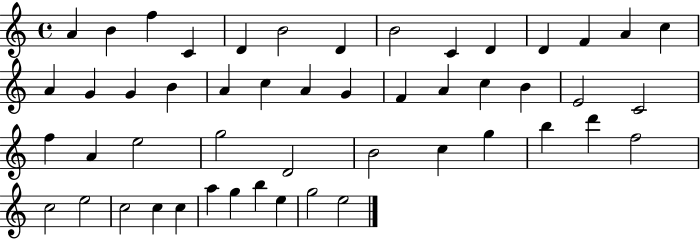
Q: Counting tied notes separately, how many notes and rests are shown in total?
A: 50